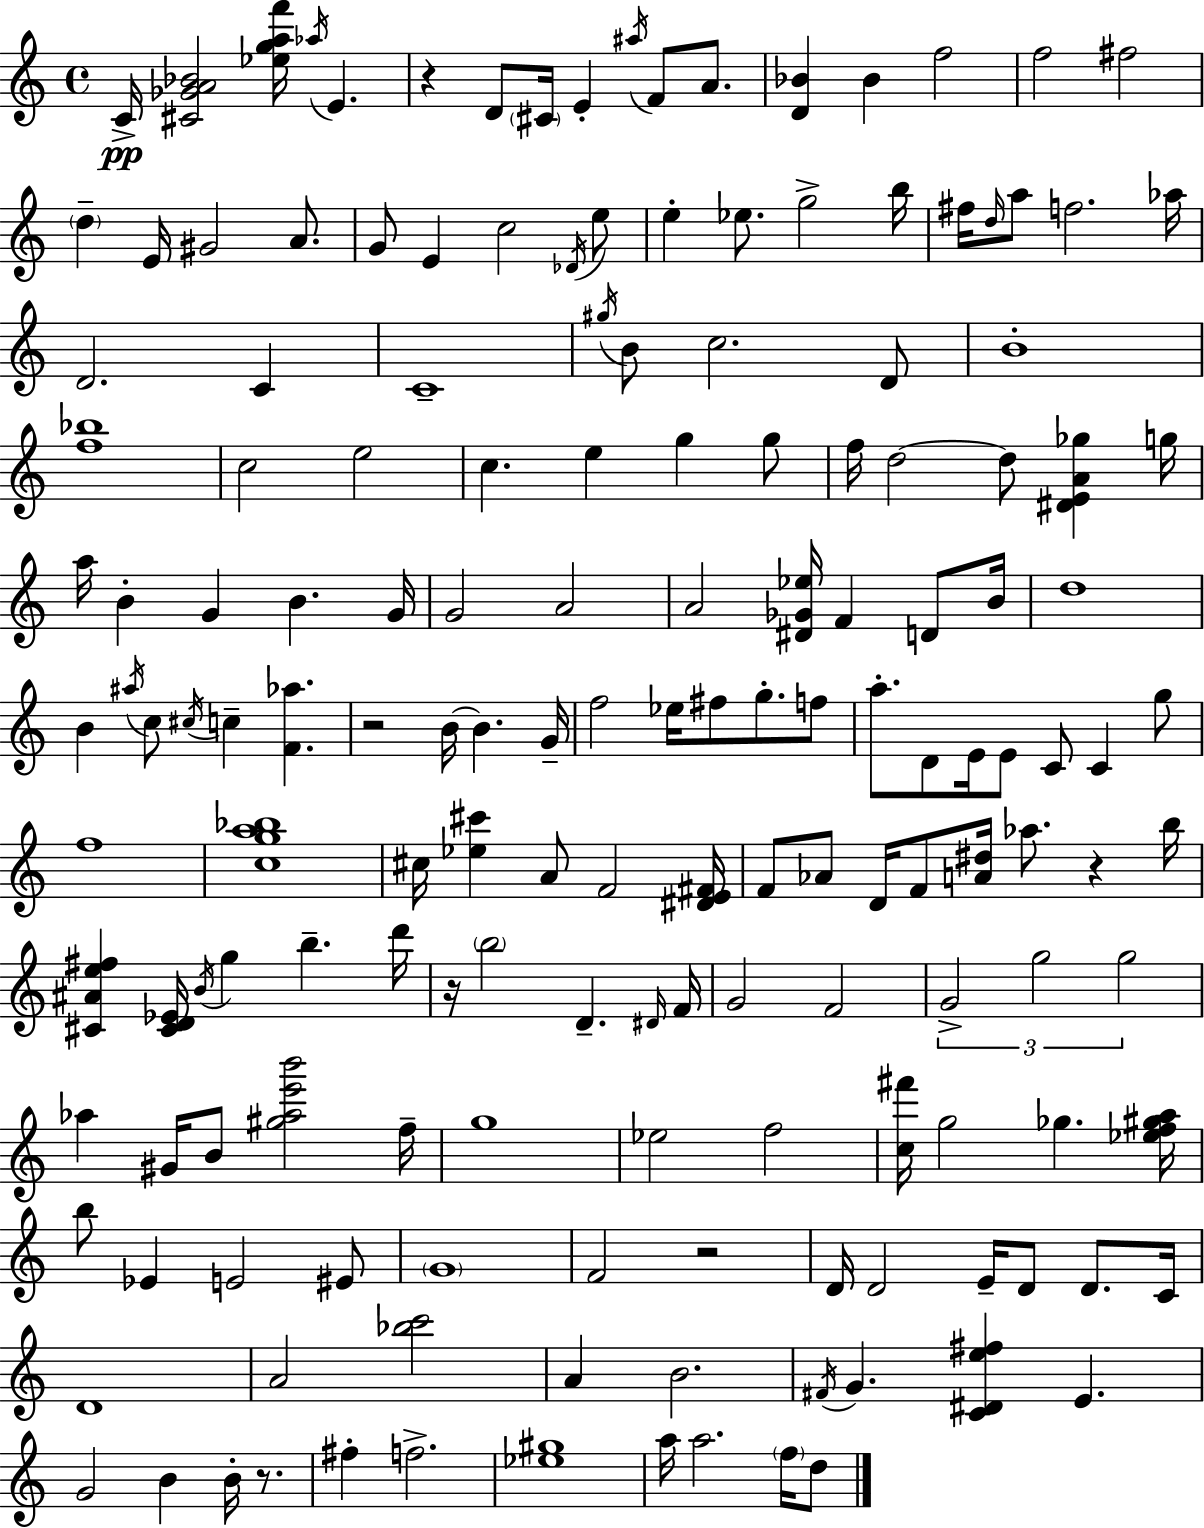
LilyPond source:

{
  \clef treble
  \time 4/4
  \defaultTimeSignature
  \key c \major
  c'16->\pp <cis' ges' a' bes'>2 <ees'' g'' a'' f'''>16 \acciaccatura { aes''16 } e'4. | r4 d'8 \parenthesize cis'16 e'4-. \acciaccatura { ais''16 } f'8 a'8. | <d' bes'>4 bes'4 f''2 | f''2 fis''2 | \break \parenthesize d''4-- e'16 gis'2 a'8. | g'8 e'4 c''2 \acciaccatura { des'16 } e''8 | e''4-. ees''8. g''2-> b''16 | fis''16 \grace { d''16 } a''8 f''2. aes''16 | \break d'2. c'4 | c'1-- | \acciaccatura { gis''16 } b'8 c''2. d'8 | b'1-. | \break <f'' bes''>1 | c''2 e''2 | c''4. e''4 g''4 g''8 | f''16 d''2~ d''8 <dis' e' a' ges''>4 g''16 | \break a''16 b'4-. g'4 b'4. g'16 | g'2 a'2 | a'2 <dis' ges' ees''>16 f'4 d'8 b'16 | d''1 | \break b'4 \acciaccatura { ais''16 } c''8 \acciaccatura { cis''16 } c''4-- <f' aes''>4. | r2 b'16~ b'4. g'16-- | f''2 ees''16 fis''8 g''8.-. f''8 | a''8.-. d'8 e'16 e'8 c'8 c'4 g''8 | \break f''1 | <c'' g'' a'' bes''>1 | cis''16 <ees'' cis'''>4 a'8 f'2 <dis' e' fis'>16 | f'8 aes'8 d'16 f'8 <a' dis''>16 aes''8. r4 b''16 | \break <cis' ais' e'' fis''>4 <cis' d' ees'>16 \acciaccatura { b'16 } g''4 b''4.-- d'''16 | r16 \parenthesize b''2 d'4.-- \grace { dis'16 } f'16 | g'2 f'2 | \tuplet 3/2 { g'2-> g''2 g''2 } | \break aes''4 gis'16 b'8 <gis'' aes'' e''' b'''>2 f''16-- | g''1 | ees''2 f''2 | <c'' fis'''>16 g''2 ges''4. <ees'' f'' gis'' a''>16 | \break b''8 ees'4 e'2 eis'8 | \parenthesize g'1 | f'2 r2 | d'16 d'2 e'16-- d'8 d'8. c'16 | \break d'1 | a'2 <bes'' c'''>2 | a'4 b'2. | \acciaccatura { fis'16 } g'4. <c' dis' e'' fis''>4 e'4. | \break g'2 b'4 b'16-. r8. | fis''4-. f''2.-> | <ees'' gis''>1 | a''16 a''2. \parenthesize f''16 d''8 | \break \bar "|."
}